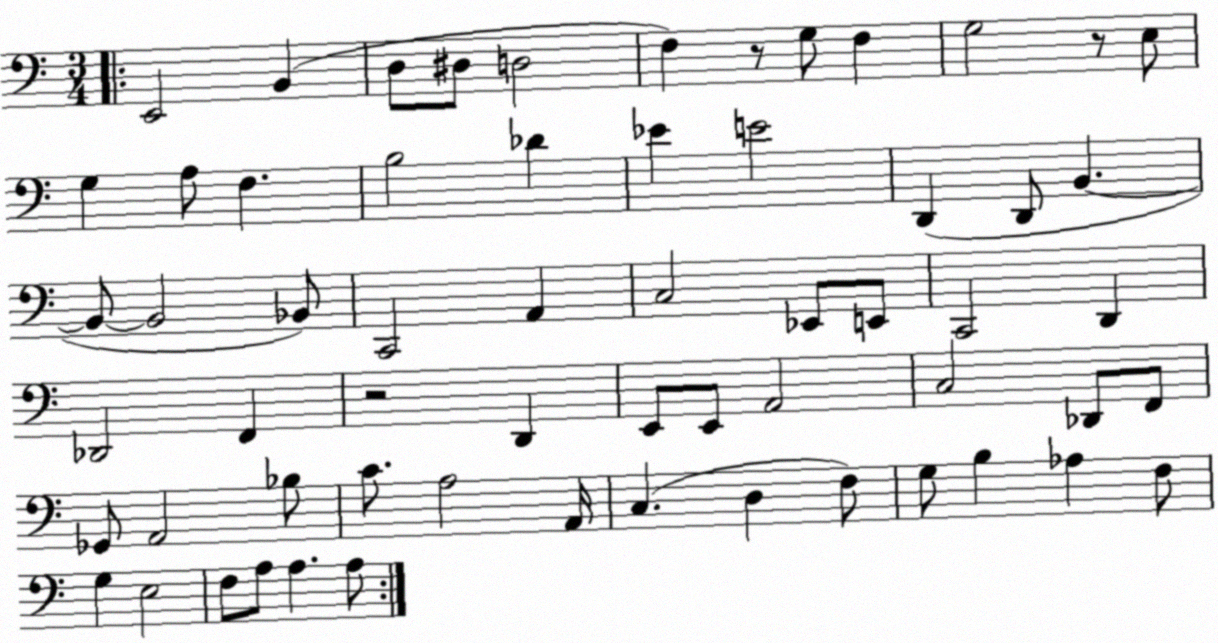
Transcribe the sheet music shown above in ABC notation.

X:1
T:
M:3/4
L:1/8
K:C clef=bass
|: E,,4 (B,,2 | D, ^D, =D,4 | F,2) z G, F,2 | G,4 z E, |
G,2 A, F,3 | B,4 _D2 | _E2 =E4 | (D,,2 D,, B,,3- |
B,,- B,,4 _B,,) | C,,4 A,,2 | C,4 _E,, =E,, | C,,4 D,,2 |
_D,,4 F,,2 | z4 D,,2 | E,, E,, A,,4 | C,4 _D,, F,, |
_G,, A,,4 _B, | C3/2 A,4 A,,/2 | (C,3 D,2 F,) | G, B,2 _A,2 F, |
G,2 E,4 | F, A, A,3 A, :|